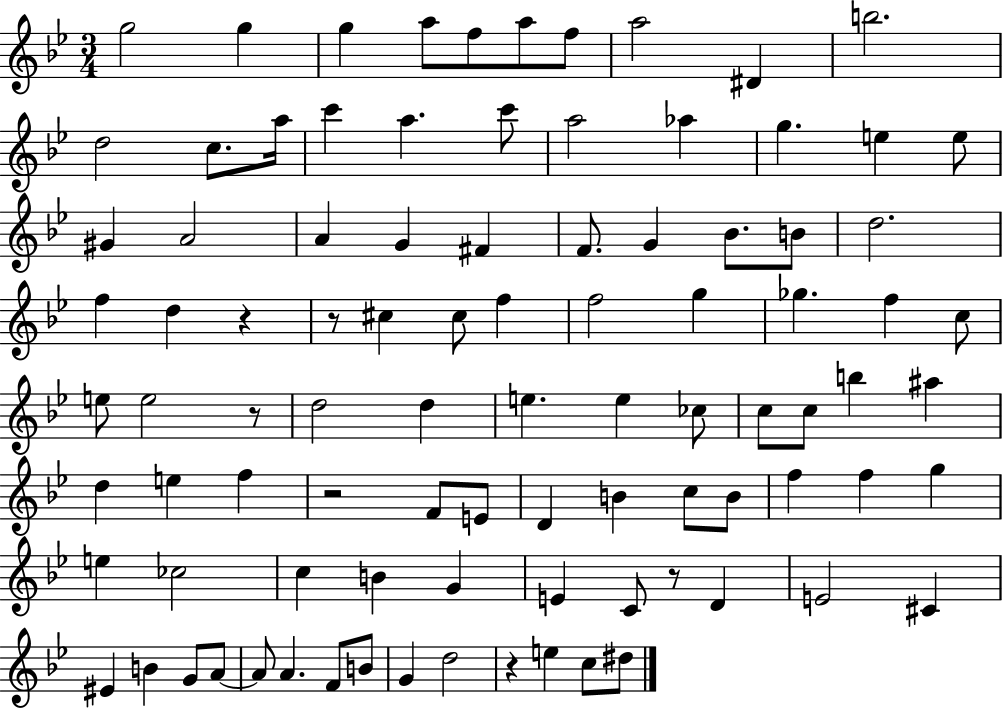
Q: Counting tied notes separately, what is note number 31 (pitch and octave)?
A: D5